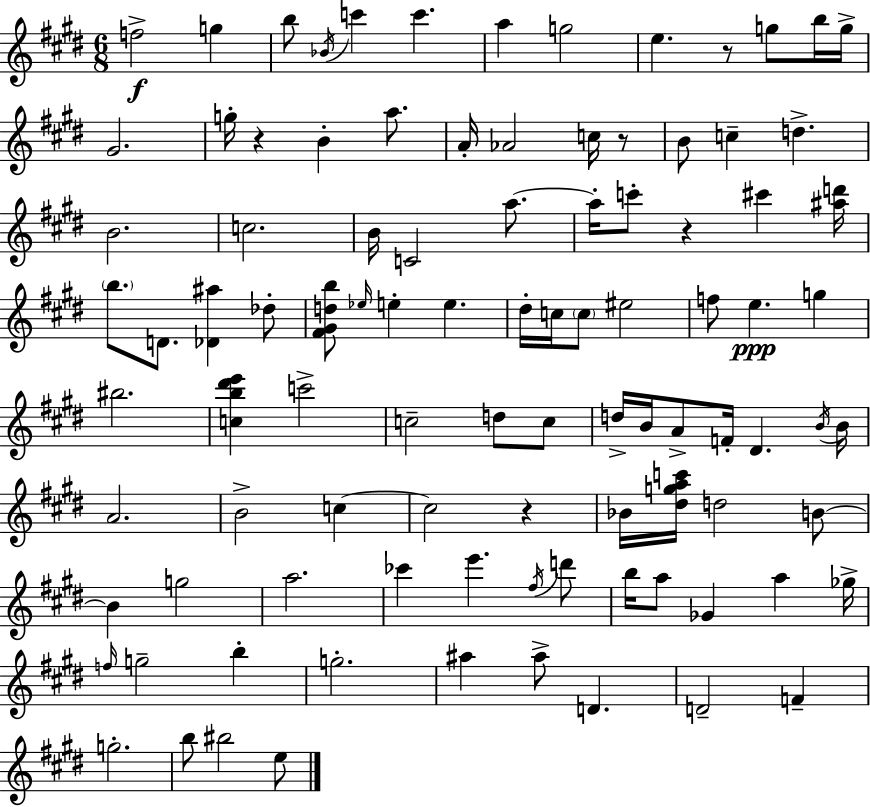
F5/h G5/q B5/e {Bb4/s} C6/q C6/q. A5/q G5/h E5/q. R/e G5/e B5/s G5/s G#4/h. G5/s R/q B4/q A5/e. A4/s Ab4/h C5/s R/e B4/e C5/q D5/q. B4/h. C5/h. B4/s C4/h A5/e. A5/s C6/e R/q C#6/q [A#5,D6]/s B5/e. D4/e. [Db4,A#5]/q Db5/e [F#4,G#4,D5,B5]/e {Eb5/s} E5/q E5/q. D#5/s C5/s C5/e E#5/h F5/e E5/q. G5/q B#5/h. [C5,B5,D#6,E6]/q C6/h C5/h D5/e C5/e D5/s B4/s A4/e F4/s D#4/q. {B4/s} B4/s A4/h. B4/h C5/q C5/h R/q Bb4/s [D#5,G5,A5,C6]/s D5/h B4/e B4/q G5/h A5/h. Cb6/q E6/q. {F#5/s} D6/e B5/s A5/e Gb4/q A5/q Gb5/s {F5/s} G5/h B5/q G5/h. A#5/q A#5/e D4/q. D4/h F4/q G5/h. B5/e B#5/h E5/e